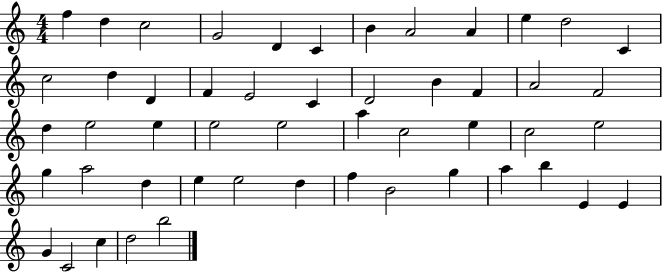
X:1
T:
M:4/4
L:1/8
K:C
f2 d2 c4 | G4 D2 C2 | B2 A4 A2 | e2 d4 C2 |
c4 d2 D2 | F2 E4 C2 | D4 B2 F2 | A4 F4 |
d2 e4 e2 | e4 e4 | a2 c4 e2 | c4 e4 |
g2 a4 d2 | e2 e4 d2 | f2 B4 g2 | a2 b2 E2 E2 |
G2 C4 c2 | d4 b4 |]